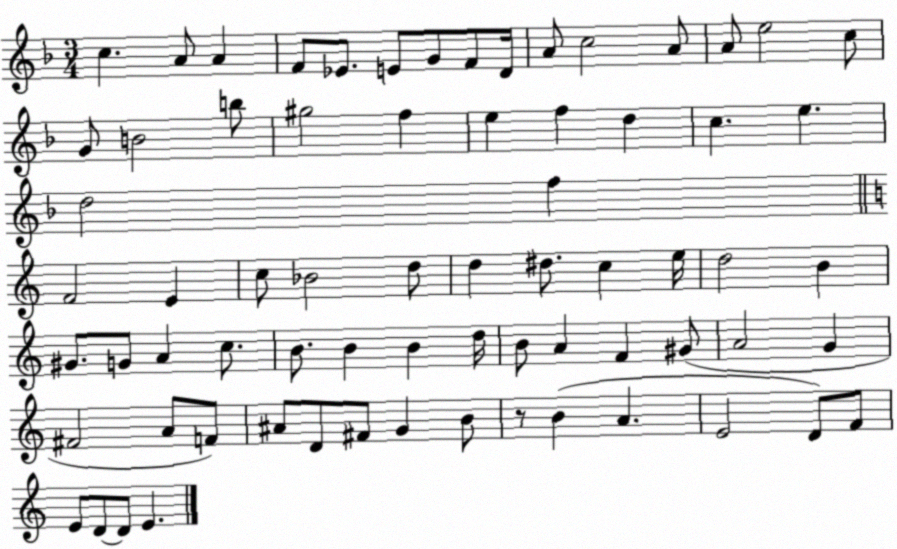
X:1
T:
M:3/4
L:1/8
K:F
c3 A A2 | F _E3/2 =E G F D/2 | A c4 A | A e4 c |
G =B4 =b | ^g4 f2 | e2 f2 d2 | c3 e3 |
d4 f2 ||
K:C
F4 E2 | c _B4 d | d2 ^d3/2 c2 e/2 | d4 B2 |
^G3/2 =G A2 c3/2 | B3/2 B2 B2 d/2 | B A2 F2 (^G | A4 G2 |
^F4 A =F) | ^A D ^F G2 B | z (B2 A3 | E4 D) F |
E D- D E3 |]